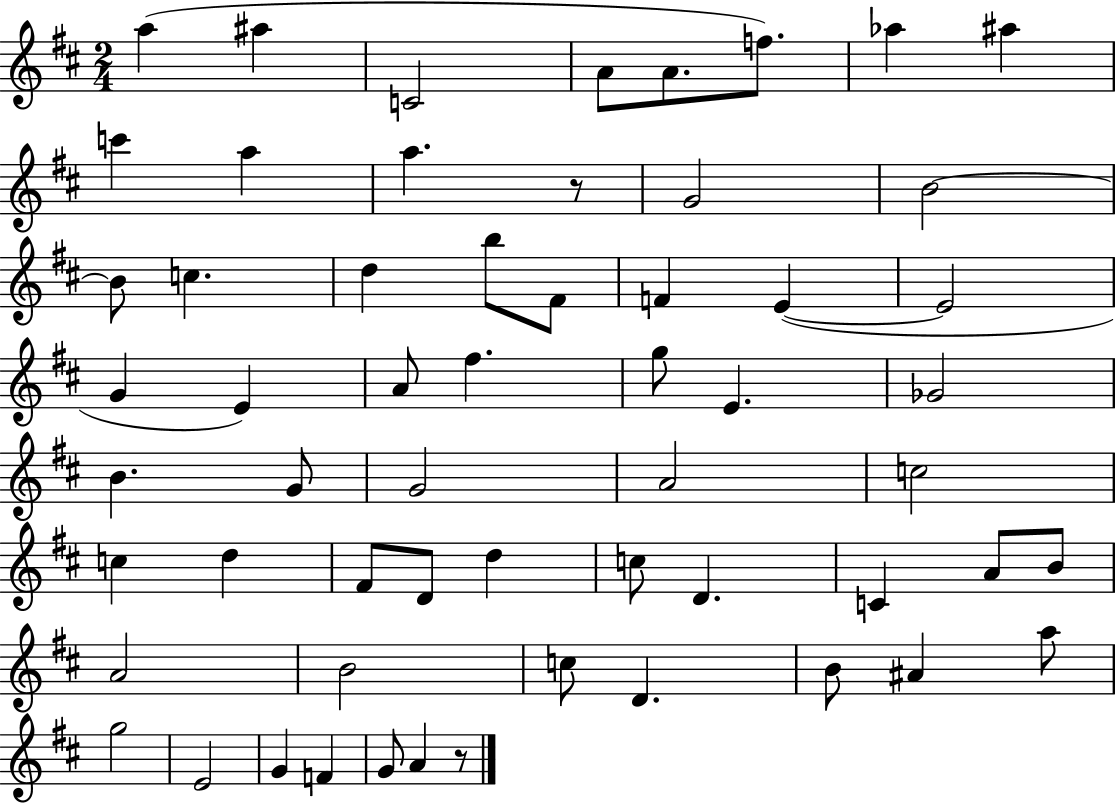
X:1
T:
M:2/4
L:1/8
K:D
(a2 ^a2 | =C4 | A A3/2 =f3/2) | _a2 ^a2 |
=c'2 a2 | a3 z | G4 | B4- |
B =c3 | d2 b F | =F2 (E2- | E4 |
G2 E2) | A f3 | g E3 | _G4 |
B3 G | G4 | A4 | =c4 |
=c2 d2 | F D d2 | =c D3 | =C2 A B |
A4 | B4 | =c D3 | B ^A2 =a |
g4 | E4 | G2 =F2 | G A2 z |]